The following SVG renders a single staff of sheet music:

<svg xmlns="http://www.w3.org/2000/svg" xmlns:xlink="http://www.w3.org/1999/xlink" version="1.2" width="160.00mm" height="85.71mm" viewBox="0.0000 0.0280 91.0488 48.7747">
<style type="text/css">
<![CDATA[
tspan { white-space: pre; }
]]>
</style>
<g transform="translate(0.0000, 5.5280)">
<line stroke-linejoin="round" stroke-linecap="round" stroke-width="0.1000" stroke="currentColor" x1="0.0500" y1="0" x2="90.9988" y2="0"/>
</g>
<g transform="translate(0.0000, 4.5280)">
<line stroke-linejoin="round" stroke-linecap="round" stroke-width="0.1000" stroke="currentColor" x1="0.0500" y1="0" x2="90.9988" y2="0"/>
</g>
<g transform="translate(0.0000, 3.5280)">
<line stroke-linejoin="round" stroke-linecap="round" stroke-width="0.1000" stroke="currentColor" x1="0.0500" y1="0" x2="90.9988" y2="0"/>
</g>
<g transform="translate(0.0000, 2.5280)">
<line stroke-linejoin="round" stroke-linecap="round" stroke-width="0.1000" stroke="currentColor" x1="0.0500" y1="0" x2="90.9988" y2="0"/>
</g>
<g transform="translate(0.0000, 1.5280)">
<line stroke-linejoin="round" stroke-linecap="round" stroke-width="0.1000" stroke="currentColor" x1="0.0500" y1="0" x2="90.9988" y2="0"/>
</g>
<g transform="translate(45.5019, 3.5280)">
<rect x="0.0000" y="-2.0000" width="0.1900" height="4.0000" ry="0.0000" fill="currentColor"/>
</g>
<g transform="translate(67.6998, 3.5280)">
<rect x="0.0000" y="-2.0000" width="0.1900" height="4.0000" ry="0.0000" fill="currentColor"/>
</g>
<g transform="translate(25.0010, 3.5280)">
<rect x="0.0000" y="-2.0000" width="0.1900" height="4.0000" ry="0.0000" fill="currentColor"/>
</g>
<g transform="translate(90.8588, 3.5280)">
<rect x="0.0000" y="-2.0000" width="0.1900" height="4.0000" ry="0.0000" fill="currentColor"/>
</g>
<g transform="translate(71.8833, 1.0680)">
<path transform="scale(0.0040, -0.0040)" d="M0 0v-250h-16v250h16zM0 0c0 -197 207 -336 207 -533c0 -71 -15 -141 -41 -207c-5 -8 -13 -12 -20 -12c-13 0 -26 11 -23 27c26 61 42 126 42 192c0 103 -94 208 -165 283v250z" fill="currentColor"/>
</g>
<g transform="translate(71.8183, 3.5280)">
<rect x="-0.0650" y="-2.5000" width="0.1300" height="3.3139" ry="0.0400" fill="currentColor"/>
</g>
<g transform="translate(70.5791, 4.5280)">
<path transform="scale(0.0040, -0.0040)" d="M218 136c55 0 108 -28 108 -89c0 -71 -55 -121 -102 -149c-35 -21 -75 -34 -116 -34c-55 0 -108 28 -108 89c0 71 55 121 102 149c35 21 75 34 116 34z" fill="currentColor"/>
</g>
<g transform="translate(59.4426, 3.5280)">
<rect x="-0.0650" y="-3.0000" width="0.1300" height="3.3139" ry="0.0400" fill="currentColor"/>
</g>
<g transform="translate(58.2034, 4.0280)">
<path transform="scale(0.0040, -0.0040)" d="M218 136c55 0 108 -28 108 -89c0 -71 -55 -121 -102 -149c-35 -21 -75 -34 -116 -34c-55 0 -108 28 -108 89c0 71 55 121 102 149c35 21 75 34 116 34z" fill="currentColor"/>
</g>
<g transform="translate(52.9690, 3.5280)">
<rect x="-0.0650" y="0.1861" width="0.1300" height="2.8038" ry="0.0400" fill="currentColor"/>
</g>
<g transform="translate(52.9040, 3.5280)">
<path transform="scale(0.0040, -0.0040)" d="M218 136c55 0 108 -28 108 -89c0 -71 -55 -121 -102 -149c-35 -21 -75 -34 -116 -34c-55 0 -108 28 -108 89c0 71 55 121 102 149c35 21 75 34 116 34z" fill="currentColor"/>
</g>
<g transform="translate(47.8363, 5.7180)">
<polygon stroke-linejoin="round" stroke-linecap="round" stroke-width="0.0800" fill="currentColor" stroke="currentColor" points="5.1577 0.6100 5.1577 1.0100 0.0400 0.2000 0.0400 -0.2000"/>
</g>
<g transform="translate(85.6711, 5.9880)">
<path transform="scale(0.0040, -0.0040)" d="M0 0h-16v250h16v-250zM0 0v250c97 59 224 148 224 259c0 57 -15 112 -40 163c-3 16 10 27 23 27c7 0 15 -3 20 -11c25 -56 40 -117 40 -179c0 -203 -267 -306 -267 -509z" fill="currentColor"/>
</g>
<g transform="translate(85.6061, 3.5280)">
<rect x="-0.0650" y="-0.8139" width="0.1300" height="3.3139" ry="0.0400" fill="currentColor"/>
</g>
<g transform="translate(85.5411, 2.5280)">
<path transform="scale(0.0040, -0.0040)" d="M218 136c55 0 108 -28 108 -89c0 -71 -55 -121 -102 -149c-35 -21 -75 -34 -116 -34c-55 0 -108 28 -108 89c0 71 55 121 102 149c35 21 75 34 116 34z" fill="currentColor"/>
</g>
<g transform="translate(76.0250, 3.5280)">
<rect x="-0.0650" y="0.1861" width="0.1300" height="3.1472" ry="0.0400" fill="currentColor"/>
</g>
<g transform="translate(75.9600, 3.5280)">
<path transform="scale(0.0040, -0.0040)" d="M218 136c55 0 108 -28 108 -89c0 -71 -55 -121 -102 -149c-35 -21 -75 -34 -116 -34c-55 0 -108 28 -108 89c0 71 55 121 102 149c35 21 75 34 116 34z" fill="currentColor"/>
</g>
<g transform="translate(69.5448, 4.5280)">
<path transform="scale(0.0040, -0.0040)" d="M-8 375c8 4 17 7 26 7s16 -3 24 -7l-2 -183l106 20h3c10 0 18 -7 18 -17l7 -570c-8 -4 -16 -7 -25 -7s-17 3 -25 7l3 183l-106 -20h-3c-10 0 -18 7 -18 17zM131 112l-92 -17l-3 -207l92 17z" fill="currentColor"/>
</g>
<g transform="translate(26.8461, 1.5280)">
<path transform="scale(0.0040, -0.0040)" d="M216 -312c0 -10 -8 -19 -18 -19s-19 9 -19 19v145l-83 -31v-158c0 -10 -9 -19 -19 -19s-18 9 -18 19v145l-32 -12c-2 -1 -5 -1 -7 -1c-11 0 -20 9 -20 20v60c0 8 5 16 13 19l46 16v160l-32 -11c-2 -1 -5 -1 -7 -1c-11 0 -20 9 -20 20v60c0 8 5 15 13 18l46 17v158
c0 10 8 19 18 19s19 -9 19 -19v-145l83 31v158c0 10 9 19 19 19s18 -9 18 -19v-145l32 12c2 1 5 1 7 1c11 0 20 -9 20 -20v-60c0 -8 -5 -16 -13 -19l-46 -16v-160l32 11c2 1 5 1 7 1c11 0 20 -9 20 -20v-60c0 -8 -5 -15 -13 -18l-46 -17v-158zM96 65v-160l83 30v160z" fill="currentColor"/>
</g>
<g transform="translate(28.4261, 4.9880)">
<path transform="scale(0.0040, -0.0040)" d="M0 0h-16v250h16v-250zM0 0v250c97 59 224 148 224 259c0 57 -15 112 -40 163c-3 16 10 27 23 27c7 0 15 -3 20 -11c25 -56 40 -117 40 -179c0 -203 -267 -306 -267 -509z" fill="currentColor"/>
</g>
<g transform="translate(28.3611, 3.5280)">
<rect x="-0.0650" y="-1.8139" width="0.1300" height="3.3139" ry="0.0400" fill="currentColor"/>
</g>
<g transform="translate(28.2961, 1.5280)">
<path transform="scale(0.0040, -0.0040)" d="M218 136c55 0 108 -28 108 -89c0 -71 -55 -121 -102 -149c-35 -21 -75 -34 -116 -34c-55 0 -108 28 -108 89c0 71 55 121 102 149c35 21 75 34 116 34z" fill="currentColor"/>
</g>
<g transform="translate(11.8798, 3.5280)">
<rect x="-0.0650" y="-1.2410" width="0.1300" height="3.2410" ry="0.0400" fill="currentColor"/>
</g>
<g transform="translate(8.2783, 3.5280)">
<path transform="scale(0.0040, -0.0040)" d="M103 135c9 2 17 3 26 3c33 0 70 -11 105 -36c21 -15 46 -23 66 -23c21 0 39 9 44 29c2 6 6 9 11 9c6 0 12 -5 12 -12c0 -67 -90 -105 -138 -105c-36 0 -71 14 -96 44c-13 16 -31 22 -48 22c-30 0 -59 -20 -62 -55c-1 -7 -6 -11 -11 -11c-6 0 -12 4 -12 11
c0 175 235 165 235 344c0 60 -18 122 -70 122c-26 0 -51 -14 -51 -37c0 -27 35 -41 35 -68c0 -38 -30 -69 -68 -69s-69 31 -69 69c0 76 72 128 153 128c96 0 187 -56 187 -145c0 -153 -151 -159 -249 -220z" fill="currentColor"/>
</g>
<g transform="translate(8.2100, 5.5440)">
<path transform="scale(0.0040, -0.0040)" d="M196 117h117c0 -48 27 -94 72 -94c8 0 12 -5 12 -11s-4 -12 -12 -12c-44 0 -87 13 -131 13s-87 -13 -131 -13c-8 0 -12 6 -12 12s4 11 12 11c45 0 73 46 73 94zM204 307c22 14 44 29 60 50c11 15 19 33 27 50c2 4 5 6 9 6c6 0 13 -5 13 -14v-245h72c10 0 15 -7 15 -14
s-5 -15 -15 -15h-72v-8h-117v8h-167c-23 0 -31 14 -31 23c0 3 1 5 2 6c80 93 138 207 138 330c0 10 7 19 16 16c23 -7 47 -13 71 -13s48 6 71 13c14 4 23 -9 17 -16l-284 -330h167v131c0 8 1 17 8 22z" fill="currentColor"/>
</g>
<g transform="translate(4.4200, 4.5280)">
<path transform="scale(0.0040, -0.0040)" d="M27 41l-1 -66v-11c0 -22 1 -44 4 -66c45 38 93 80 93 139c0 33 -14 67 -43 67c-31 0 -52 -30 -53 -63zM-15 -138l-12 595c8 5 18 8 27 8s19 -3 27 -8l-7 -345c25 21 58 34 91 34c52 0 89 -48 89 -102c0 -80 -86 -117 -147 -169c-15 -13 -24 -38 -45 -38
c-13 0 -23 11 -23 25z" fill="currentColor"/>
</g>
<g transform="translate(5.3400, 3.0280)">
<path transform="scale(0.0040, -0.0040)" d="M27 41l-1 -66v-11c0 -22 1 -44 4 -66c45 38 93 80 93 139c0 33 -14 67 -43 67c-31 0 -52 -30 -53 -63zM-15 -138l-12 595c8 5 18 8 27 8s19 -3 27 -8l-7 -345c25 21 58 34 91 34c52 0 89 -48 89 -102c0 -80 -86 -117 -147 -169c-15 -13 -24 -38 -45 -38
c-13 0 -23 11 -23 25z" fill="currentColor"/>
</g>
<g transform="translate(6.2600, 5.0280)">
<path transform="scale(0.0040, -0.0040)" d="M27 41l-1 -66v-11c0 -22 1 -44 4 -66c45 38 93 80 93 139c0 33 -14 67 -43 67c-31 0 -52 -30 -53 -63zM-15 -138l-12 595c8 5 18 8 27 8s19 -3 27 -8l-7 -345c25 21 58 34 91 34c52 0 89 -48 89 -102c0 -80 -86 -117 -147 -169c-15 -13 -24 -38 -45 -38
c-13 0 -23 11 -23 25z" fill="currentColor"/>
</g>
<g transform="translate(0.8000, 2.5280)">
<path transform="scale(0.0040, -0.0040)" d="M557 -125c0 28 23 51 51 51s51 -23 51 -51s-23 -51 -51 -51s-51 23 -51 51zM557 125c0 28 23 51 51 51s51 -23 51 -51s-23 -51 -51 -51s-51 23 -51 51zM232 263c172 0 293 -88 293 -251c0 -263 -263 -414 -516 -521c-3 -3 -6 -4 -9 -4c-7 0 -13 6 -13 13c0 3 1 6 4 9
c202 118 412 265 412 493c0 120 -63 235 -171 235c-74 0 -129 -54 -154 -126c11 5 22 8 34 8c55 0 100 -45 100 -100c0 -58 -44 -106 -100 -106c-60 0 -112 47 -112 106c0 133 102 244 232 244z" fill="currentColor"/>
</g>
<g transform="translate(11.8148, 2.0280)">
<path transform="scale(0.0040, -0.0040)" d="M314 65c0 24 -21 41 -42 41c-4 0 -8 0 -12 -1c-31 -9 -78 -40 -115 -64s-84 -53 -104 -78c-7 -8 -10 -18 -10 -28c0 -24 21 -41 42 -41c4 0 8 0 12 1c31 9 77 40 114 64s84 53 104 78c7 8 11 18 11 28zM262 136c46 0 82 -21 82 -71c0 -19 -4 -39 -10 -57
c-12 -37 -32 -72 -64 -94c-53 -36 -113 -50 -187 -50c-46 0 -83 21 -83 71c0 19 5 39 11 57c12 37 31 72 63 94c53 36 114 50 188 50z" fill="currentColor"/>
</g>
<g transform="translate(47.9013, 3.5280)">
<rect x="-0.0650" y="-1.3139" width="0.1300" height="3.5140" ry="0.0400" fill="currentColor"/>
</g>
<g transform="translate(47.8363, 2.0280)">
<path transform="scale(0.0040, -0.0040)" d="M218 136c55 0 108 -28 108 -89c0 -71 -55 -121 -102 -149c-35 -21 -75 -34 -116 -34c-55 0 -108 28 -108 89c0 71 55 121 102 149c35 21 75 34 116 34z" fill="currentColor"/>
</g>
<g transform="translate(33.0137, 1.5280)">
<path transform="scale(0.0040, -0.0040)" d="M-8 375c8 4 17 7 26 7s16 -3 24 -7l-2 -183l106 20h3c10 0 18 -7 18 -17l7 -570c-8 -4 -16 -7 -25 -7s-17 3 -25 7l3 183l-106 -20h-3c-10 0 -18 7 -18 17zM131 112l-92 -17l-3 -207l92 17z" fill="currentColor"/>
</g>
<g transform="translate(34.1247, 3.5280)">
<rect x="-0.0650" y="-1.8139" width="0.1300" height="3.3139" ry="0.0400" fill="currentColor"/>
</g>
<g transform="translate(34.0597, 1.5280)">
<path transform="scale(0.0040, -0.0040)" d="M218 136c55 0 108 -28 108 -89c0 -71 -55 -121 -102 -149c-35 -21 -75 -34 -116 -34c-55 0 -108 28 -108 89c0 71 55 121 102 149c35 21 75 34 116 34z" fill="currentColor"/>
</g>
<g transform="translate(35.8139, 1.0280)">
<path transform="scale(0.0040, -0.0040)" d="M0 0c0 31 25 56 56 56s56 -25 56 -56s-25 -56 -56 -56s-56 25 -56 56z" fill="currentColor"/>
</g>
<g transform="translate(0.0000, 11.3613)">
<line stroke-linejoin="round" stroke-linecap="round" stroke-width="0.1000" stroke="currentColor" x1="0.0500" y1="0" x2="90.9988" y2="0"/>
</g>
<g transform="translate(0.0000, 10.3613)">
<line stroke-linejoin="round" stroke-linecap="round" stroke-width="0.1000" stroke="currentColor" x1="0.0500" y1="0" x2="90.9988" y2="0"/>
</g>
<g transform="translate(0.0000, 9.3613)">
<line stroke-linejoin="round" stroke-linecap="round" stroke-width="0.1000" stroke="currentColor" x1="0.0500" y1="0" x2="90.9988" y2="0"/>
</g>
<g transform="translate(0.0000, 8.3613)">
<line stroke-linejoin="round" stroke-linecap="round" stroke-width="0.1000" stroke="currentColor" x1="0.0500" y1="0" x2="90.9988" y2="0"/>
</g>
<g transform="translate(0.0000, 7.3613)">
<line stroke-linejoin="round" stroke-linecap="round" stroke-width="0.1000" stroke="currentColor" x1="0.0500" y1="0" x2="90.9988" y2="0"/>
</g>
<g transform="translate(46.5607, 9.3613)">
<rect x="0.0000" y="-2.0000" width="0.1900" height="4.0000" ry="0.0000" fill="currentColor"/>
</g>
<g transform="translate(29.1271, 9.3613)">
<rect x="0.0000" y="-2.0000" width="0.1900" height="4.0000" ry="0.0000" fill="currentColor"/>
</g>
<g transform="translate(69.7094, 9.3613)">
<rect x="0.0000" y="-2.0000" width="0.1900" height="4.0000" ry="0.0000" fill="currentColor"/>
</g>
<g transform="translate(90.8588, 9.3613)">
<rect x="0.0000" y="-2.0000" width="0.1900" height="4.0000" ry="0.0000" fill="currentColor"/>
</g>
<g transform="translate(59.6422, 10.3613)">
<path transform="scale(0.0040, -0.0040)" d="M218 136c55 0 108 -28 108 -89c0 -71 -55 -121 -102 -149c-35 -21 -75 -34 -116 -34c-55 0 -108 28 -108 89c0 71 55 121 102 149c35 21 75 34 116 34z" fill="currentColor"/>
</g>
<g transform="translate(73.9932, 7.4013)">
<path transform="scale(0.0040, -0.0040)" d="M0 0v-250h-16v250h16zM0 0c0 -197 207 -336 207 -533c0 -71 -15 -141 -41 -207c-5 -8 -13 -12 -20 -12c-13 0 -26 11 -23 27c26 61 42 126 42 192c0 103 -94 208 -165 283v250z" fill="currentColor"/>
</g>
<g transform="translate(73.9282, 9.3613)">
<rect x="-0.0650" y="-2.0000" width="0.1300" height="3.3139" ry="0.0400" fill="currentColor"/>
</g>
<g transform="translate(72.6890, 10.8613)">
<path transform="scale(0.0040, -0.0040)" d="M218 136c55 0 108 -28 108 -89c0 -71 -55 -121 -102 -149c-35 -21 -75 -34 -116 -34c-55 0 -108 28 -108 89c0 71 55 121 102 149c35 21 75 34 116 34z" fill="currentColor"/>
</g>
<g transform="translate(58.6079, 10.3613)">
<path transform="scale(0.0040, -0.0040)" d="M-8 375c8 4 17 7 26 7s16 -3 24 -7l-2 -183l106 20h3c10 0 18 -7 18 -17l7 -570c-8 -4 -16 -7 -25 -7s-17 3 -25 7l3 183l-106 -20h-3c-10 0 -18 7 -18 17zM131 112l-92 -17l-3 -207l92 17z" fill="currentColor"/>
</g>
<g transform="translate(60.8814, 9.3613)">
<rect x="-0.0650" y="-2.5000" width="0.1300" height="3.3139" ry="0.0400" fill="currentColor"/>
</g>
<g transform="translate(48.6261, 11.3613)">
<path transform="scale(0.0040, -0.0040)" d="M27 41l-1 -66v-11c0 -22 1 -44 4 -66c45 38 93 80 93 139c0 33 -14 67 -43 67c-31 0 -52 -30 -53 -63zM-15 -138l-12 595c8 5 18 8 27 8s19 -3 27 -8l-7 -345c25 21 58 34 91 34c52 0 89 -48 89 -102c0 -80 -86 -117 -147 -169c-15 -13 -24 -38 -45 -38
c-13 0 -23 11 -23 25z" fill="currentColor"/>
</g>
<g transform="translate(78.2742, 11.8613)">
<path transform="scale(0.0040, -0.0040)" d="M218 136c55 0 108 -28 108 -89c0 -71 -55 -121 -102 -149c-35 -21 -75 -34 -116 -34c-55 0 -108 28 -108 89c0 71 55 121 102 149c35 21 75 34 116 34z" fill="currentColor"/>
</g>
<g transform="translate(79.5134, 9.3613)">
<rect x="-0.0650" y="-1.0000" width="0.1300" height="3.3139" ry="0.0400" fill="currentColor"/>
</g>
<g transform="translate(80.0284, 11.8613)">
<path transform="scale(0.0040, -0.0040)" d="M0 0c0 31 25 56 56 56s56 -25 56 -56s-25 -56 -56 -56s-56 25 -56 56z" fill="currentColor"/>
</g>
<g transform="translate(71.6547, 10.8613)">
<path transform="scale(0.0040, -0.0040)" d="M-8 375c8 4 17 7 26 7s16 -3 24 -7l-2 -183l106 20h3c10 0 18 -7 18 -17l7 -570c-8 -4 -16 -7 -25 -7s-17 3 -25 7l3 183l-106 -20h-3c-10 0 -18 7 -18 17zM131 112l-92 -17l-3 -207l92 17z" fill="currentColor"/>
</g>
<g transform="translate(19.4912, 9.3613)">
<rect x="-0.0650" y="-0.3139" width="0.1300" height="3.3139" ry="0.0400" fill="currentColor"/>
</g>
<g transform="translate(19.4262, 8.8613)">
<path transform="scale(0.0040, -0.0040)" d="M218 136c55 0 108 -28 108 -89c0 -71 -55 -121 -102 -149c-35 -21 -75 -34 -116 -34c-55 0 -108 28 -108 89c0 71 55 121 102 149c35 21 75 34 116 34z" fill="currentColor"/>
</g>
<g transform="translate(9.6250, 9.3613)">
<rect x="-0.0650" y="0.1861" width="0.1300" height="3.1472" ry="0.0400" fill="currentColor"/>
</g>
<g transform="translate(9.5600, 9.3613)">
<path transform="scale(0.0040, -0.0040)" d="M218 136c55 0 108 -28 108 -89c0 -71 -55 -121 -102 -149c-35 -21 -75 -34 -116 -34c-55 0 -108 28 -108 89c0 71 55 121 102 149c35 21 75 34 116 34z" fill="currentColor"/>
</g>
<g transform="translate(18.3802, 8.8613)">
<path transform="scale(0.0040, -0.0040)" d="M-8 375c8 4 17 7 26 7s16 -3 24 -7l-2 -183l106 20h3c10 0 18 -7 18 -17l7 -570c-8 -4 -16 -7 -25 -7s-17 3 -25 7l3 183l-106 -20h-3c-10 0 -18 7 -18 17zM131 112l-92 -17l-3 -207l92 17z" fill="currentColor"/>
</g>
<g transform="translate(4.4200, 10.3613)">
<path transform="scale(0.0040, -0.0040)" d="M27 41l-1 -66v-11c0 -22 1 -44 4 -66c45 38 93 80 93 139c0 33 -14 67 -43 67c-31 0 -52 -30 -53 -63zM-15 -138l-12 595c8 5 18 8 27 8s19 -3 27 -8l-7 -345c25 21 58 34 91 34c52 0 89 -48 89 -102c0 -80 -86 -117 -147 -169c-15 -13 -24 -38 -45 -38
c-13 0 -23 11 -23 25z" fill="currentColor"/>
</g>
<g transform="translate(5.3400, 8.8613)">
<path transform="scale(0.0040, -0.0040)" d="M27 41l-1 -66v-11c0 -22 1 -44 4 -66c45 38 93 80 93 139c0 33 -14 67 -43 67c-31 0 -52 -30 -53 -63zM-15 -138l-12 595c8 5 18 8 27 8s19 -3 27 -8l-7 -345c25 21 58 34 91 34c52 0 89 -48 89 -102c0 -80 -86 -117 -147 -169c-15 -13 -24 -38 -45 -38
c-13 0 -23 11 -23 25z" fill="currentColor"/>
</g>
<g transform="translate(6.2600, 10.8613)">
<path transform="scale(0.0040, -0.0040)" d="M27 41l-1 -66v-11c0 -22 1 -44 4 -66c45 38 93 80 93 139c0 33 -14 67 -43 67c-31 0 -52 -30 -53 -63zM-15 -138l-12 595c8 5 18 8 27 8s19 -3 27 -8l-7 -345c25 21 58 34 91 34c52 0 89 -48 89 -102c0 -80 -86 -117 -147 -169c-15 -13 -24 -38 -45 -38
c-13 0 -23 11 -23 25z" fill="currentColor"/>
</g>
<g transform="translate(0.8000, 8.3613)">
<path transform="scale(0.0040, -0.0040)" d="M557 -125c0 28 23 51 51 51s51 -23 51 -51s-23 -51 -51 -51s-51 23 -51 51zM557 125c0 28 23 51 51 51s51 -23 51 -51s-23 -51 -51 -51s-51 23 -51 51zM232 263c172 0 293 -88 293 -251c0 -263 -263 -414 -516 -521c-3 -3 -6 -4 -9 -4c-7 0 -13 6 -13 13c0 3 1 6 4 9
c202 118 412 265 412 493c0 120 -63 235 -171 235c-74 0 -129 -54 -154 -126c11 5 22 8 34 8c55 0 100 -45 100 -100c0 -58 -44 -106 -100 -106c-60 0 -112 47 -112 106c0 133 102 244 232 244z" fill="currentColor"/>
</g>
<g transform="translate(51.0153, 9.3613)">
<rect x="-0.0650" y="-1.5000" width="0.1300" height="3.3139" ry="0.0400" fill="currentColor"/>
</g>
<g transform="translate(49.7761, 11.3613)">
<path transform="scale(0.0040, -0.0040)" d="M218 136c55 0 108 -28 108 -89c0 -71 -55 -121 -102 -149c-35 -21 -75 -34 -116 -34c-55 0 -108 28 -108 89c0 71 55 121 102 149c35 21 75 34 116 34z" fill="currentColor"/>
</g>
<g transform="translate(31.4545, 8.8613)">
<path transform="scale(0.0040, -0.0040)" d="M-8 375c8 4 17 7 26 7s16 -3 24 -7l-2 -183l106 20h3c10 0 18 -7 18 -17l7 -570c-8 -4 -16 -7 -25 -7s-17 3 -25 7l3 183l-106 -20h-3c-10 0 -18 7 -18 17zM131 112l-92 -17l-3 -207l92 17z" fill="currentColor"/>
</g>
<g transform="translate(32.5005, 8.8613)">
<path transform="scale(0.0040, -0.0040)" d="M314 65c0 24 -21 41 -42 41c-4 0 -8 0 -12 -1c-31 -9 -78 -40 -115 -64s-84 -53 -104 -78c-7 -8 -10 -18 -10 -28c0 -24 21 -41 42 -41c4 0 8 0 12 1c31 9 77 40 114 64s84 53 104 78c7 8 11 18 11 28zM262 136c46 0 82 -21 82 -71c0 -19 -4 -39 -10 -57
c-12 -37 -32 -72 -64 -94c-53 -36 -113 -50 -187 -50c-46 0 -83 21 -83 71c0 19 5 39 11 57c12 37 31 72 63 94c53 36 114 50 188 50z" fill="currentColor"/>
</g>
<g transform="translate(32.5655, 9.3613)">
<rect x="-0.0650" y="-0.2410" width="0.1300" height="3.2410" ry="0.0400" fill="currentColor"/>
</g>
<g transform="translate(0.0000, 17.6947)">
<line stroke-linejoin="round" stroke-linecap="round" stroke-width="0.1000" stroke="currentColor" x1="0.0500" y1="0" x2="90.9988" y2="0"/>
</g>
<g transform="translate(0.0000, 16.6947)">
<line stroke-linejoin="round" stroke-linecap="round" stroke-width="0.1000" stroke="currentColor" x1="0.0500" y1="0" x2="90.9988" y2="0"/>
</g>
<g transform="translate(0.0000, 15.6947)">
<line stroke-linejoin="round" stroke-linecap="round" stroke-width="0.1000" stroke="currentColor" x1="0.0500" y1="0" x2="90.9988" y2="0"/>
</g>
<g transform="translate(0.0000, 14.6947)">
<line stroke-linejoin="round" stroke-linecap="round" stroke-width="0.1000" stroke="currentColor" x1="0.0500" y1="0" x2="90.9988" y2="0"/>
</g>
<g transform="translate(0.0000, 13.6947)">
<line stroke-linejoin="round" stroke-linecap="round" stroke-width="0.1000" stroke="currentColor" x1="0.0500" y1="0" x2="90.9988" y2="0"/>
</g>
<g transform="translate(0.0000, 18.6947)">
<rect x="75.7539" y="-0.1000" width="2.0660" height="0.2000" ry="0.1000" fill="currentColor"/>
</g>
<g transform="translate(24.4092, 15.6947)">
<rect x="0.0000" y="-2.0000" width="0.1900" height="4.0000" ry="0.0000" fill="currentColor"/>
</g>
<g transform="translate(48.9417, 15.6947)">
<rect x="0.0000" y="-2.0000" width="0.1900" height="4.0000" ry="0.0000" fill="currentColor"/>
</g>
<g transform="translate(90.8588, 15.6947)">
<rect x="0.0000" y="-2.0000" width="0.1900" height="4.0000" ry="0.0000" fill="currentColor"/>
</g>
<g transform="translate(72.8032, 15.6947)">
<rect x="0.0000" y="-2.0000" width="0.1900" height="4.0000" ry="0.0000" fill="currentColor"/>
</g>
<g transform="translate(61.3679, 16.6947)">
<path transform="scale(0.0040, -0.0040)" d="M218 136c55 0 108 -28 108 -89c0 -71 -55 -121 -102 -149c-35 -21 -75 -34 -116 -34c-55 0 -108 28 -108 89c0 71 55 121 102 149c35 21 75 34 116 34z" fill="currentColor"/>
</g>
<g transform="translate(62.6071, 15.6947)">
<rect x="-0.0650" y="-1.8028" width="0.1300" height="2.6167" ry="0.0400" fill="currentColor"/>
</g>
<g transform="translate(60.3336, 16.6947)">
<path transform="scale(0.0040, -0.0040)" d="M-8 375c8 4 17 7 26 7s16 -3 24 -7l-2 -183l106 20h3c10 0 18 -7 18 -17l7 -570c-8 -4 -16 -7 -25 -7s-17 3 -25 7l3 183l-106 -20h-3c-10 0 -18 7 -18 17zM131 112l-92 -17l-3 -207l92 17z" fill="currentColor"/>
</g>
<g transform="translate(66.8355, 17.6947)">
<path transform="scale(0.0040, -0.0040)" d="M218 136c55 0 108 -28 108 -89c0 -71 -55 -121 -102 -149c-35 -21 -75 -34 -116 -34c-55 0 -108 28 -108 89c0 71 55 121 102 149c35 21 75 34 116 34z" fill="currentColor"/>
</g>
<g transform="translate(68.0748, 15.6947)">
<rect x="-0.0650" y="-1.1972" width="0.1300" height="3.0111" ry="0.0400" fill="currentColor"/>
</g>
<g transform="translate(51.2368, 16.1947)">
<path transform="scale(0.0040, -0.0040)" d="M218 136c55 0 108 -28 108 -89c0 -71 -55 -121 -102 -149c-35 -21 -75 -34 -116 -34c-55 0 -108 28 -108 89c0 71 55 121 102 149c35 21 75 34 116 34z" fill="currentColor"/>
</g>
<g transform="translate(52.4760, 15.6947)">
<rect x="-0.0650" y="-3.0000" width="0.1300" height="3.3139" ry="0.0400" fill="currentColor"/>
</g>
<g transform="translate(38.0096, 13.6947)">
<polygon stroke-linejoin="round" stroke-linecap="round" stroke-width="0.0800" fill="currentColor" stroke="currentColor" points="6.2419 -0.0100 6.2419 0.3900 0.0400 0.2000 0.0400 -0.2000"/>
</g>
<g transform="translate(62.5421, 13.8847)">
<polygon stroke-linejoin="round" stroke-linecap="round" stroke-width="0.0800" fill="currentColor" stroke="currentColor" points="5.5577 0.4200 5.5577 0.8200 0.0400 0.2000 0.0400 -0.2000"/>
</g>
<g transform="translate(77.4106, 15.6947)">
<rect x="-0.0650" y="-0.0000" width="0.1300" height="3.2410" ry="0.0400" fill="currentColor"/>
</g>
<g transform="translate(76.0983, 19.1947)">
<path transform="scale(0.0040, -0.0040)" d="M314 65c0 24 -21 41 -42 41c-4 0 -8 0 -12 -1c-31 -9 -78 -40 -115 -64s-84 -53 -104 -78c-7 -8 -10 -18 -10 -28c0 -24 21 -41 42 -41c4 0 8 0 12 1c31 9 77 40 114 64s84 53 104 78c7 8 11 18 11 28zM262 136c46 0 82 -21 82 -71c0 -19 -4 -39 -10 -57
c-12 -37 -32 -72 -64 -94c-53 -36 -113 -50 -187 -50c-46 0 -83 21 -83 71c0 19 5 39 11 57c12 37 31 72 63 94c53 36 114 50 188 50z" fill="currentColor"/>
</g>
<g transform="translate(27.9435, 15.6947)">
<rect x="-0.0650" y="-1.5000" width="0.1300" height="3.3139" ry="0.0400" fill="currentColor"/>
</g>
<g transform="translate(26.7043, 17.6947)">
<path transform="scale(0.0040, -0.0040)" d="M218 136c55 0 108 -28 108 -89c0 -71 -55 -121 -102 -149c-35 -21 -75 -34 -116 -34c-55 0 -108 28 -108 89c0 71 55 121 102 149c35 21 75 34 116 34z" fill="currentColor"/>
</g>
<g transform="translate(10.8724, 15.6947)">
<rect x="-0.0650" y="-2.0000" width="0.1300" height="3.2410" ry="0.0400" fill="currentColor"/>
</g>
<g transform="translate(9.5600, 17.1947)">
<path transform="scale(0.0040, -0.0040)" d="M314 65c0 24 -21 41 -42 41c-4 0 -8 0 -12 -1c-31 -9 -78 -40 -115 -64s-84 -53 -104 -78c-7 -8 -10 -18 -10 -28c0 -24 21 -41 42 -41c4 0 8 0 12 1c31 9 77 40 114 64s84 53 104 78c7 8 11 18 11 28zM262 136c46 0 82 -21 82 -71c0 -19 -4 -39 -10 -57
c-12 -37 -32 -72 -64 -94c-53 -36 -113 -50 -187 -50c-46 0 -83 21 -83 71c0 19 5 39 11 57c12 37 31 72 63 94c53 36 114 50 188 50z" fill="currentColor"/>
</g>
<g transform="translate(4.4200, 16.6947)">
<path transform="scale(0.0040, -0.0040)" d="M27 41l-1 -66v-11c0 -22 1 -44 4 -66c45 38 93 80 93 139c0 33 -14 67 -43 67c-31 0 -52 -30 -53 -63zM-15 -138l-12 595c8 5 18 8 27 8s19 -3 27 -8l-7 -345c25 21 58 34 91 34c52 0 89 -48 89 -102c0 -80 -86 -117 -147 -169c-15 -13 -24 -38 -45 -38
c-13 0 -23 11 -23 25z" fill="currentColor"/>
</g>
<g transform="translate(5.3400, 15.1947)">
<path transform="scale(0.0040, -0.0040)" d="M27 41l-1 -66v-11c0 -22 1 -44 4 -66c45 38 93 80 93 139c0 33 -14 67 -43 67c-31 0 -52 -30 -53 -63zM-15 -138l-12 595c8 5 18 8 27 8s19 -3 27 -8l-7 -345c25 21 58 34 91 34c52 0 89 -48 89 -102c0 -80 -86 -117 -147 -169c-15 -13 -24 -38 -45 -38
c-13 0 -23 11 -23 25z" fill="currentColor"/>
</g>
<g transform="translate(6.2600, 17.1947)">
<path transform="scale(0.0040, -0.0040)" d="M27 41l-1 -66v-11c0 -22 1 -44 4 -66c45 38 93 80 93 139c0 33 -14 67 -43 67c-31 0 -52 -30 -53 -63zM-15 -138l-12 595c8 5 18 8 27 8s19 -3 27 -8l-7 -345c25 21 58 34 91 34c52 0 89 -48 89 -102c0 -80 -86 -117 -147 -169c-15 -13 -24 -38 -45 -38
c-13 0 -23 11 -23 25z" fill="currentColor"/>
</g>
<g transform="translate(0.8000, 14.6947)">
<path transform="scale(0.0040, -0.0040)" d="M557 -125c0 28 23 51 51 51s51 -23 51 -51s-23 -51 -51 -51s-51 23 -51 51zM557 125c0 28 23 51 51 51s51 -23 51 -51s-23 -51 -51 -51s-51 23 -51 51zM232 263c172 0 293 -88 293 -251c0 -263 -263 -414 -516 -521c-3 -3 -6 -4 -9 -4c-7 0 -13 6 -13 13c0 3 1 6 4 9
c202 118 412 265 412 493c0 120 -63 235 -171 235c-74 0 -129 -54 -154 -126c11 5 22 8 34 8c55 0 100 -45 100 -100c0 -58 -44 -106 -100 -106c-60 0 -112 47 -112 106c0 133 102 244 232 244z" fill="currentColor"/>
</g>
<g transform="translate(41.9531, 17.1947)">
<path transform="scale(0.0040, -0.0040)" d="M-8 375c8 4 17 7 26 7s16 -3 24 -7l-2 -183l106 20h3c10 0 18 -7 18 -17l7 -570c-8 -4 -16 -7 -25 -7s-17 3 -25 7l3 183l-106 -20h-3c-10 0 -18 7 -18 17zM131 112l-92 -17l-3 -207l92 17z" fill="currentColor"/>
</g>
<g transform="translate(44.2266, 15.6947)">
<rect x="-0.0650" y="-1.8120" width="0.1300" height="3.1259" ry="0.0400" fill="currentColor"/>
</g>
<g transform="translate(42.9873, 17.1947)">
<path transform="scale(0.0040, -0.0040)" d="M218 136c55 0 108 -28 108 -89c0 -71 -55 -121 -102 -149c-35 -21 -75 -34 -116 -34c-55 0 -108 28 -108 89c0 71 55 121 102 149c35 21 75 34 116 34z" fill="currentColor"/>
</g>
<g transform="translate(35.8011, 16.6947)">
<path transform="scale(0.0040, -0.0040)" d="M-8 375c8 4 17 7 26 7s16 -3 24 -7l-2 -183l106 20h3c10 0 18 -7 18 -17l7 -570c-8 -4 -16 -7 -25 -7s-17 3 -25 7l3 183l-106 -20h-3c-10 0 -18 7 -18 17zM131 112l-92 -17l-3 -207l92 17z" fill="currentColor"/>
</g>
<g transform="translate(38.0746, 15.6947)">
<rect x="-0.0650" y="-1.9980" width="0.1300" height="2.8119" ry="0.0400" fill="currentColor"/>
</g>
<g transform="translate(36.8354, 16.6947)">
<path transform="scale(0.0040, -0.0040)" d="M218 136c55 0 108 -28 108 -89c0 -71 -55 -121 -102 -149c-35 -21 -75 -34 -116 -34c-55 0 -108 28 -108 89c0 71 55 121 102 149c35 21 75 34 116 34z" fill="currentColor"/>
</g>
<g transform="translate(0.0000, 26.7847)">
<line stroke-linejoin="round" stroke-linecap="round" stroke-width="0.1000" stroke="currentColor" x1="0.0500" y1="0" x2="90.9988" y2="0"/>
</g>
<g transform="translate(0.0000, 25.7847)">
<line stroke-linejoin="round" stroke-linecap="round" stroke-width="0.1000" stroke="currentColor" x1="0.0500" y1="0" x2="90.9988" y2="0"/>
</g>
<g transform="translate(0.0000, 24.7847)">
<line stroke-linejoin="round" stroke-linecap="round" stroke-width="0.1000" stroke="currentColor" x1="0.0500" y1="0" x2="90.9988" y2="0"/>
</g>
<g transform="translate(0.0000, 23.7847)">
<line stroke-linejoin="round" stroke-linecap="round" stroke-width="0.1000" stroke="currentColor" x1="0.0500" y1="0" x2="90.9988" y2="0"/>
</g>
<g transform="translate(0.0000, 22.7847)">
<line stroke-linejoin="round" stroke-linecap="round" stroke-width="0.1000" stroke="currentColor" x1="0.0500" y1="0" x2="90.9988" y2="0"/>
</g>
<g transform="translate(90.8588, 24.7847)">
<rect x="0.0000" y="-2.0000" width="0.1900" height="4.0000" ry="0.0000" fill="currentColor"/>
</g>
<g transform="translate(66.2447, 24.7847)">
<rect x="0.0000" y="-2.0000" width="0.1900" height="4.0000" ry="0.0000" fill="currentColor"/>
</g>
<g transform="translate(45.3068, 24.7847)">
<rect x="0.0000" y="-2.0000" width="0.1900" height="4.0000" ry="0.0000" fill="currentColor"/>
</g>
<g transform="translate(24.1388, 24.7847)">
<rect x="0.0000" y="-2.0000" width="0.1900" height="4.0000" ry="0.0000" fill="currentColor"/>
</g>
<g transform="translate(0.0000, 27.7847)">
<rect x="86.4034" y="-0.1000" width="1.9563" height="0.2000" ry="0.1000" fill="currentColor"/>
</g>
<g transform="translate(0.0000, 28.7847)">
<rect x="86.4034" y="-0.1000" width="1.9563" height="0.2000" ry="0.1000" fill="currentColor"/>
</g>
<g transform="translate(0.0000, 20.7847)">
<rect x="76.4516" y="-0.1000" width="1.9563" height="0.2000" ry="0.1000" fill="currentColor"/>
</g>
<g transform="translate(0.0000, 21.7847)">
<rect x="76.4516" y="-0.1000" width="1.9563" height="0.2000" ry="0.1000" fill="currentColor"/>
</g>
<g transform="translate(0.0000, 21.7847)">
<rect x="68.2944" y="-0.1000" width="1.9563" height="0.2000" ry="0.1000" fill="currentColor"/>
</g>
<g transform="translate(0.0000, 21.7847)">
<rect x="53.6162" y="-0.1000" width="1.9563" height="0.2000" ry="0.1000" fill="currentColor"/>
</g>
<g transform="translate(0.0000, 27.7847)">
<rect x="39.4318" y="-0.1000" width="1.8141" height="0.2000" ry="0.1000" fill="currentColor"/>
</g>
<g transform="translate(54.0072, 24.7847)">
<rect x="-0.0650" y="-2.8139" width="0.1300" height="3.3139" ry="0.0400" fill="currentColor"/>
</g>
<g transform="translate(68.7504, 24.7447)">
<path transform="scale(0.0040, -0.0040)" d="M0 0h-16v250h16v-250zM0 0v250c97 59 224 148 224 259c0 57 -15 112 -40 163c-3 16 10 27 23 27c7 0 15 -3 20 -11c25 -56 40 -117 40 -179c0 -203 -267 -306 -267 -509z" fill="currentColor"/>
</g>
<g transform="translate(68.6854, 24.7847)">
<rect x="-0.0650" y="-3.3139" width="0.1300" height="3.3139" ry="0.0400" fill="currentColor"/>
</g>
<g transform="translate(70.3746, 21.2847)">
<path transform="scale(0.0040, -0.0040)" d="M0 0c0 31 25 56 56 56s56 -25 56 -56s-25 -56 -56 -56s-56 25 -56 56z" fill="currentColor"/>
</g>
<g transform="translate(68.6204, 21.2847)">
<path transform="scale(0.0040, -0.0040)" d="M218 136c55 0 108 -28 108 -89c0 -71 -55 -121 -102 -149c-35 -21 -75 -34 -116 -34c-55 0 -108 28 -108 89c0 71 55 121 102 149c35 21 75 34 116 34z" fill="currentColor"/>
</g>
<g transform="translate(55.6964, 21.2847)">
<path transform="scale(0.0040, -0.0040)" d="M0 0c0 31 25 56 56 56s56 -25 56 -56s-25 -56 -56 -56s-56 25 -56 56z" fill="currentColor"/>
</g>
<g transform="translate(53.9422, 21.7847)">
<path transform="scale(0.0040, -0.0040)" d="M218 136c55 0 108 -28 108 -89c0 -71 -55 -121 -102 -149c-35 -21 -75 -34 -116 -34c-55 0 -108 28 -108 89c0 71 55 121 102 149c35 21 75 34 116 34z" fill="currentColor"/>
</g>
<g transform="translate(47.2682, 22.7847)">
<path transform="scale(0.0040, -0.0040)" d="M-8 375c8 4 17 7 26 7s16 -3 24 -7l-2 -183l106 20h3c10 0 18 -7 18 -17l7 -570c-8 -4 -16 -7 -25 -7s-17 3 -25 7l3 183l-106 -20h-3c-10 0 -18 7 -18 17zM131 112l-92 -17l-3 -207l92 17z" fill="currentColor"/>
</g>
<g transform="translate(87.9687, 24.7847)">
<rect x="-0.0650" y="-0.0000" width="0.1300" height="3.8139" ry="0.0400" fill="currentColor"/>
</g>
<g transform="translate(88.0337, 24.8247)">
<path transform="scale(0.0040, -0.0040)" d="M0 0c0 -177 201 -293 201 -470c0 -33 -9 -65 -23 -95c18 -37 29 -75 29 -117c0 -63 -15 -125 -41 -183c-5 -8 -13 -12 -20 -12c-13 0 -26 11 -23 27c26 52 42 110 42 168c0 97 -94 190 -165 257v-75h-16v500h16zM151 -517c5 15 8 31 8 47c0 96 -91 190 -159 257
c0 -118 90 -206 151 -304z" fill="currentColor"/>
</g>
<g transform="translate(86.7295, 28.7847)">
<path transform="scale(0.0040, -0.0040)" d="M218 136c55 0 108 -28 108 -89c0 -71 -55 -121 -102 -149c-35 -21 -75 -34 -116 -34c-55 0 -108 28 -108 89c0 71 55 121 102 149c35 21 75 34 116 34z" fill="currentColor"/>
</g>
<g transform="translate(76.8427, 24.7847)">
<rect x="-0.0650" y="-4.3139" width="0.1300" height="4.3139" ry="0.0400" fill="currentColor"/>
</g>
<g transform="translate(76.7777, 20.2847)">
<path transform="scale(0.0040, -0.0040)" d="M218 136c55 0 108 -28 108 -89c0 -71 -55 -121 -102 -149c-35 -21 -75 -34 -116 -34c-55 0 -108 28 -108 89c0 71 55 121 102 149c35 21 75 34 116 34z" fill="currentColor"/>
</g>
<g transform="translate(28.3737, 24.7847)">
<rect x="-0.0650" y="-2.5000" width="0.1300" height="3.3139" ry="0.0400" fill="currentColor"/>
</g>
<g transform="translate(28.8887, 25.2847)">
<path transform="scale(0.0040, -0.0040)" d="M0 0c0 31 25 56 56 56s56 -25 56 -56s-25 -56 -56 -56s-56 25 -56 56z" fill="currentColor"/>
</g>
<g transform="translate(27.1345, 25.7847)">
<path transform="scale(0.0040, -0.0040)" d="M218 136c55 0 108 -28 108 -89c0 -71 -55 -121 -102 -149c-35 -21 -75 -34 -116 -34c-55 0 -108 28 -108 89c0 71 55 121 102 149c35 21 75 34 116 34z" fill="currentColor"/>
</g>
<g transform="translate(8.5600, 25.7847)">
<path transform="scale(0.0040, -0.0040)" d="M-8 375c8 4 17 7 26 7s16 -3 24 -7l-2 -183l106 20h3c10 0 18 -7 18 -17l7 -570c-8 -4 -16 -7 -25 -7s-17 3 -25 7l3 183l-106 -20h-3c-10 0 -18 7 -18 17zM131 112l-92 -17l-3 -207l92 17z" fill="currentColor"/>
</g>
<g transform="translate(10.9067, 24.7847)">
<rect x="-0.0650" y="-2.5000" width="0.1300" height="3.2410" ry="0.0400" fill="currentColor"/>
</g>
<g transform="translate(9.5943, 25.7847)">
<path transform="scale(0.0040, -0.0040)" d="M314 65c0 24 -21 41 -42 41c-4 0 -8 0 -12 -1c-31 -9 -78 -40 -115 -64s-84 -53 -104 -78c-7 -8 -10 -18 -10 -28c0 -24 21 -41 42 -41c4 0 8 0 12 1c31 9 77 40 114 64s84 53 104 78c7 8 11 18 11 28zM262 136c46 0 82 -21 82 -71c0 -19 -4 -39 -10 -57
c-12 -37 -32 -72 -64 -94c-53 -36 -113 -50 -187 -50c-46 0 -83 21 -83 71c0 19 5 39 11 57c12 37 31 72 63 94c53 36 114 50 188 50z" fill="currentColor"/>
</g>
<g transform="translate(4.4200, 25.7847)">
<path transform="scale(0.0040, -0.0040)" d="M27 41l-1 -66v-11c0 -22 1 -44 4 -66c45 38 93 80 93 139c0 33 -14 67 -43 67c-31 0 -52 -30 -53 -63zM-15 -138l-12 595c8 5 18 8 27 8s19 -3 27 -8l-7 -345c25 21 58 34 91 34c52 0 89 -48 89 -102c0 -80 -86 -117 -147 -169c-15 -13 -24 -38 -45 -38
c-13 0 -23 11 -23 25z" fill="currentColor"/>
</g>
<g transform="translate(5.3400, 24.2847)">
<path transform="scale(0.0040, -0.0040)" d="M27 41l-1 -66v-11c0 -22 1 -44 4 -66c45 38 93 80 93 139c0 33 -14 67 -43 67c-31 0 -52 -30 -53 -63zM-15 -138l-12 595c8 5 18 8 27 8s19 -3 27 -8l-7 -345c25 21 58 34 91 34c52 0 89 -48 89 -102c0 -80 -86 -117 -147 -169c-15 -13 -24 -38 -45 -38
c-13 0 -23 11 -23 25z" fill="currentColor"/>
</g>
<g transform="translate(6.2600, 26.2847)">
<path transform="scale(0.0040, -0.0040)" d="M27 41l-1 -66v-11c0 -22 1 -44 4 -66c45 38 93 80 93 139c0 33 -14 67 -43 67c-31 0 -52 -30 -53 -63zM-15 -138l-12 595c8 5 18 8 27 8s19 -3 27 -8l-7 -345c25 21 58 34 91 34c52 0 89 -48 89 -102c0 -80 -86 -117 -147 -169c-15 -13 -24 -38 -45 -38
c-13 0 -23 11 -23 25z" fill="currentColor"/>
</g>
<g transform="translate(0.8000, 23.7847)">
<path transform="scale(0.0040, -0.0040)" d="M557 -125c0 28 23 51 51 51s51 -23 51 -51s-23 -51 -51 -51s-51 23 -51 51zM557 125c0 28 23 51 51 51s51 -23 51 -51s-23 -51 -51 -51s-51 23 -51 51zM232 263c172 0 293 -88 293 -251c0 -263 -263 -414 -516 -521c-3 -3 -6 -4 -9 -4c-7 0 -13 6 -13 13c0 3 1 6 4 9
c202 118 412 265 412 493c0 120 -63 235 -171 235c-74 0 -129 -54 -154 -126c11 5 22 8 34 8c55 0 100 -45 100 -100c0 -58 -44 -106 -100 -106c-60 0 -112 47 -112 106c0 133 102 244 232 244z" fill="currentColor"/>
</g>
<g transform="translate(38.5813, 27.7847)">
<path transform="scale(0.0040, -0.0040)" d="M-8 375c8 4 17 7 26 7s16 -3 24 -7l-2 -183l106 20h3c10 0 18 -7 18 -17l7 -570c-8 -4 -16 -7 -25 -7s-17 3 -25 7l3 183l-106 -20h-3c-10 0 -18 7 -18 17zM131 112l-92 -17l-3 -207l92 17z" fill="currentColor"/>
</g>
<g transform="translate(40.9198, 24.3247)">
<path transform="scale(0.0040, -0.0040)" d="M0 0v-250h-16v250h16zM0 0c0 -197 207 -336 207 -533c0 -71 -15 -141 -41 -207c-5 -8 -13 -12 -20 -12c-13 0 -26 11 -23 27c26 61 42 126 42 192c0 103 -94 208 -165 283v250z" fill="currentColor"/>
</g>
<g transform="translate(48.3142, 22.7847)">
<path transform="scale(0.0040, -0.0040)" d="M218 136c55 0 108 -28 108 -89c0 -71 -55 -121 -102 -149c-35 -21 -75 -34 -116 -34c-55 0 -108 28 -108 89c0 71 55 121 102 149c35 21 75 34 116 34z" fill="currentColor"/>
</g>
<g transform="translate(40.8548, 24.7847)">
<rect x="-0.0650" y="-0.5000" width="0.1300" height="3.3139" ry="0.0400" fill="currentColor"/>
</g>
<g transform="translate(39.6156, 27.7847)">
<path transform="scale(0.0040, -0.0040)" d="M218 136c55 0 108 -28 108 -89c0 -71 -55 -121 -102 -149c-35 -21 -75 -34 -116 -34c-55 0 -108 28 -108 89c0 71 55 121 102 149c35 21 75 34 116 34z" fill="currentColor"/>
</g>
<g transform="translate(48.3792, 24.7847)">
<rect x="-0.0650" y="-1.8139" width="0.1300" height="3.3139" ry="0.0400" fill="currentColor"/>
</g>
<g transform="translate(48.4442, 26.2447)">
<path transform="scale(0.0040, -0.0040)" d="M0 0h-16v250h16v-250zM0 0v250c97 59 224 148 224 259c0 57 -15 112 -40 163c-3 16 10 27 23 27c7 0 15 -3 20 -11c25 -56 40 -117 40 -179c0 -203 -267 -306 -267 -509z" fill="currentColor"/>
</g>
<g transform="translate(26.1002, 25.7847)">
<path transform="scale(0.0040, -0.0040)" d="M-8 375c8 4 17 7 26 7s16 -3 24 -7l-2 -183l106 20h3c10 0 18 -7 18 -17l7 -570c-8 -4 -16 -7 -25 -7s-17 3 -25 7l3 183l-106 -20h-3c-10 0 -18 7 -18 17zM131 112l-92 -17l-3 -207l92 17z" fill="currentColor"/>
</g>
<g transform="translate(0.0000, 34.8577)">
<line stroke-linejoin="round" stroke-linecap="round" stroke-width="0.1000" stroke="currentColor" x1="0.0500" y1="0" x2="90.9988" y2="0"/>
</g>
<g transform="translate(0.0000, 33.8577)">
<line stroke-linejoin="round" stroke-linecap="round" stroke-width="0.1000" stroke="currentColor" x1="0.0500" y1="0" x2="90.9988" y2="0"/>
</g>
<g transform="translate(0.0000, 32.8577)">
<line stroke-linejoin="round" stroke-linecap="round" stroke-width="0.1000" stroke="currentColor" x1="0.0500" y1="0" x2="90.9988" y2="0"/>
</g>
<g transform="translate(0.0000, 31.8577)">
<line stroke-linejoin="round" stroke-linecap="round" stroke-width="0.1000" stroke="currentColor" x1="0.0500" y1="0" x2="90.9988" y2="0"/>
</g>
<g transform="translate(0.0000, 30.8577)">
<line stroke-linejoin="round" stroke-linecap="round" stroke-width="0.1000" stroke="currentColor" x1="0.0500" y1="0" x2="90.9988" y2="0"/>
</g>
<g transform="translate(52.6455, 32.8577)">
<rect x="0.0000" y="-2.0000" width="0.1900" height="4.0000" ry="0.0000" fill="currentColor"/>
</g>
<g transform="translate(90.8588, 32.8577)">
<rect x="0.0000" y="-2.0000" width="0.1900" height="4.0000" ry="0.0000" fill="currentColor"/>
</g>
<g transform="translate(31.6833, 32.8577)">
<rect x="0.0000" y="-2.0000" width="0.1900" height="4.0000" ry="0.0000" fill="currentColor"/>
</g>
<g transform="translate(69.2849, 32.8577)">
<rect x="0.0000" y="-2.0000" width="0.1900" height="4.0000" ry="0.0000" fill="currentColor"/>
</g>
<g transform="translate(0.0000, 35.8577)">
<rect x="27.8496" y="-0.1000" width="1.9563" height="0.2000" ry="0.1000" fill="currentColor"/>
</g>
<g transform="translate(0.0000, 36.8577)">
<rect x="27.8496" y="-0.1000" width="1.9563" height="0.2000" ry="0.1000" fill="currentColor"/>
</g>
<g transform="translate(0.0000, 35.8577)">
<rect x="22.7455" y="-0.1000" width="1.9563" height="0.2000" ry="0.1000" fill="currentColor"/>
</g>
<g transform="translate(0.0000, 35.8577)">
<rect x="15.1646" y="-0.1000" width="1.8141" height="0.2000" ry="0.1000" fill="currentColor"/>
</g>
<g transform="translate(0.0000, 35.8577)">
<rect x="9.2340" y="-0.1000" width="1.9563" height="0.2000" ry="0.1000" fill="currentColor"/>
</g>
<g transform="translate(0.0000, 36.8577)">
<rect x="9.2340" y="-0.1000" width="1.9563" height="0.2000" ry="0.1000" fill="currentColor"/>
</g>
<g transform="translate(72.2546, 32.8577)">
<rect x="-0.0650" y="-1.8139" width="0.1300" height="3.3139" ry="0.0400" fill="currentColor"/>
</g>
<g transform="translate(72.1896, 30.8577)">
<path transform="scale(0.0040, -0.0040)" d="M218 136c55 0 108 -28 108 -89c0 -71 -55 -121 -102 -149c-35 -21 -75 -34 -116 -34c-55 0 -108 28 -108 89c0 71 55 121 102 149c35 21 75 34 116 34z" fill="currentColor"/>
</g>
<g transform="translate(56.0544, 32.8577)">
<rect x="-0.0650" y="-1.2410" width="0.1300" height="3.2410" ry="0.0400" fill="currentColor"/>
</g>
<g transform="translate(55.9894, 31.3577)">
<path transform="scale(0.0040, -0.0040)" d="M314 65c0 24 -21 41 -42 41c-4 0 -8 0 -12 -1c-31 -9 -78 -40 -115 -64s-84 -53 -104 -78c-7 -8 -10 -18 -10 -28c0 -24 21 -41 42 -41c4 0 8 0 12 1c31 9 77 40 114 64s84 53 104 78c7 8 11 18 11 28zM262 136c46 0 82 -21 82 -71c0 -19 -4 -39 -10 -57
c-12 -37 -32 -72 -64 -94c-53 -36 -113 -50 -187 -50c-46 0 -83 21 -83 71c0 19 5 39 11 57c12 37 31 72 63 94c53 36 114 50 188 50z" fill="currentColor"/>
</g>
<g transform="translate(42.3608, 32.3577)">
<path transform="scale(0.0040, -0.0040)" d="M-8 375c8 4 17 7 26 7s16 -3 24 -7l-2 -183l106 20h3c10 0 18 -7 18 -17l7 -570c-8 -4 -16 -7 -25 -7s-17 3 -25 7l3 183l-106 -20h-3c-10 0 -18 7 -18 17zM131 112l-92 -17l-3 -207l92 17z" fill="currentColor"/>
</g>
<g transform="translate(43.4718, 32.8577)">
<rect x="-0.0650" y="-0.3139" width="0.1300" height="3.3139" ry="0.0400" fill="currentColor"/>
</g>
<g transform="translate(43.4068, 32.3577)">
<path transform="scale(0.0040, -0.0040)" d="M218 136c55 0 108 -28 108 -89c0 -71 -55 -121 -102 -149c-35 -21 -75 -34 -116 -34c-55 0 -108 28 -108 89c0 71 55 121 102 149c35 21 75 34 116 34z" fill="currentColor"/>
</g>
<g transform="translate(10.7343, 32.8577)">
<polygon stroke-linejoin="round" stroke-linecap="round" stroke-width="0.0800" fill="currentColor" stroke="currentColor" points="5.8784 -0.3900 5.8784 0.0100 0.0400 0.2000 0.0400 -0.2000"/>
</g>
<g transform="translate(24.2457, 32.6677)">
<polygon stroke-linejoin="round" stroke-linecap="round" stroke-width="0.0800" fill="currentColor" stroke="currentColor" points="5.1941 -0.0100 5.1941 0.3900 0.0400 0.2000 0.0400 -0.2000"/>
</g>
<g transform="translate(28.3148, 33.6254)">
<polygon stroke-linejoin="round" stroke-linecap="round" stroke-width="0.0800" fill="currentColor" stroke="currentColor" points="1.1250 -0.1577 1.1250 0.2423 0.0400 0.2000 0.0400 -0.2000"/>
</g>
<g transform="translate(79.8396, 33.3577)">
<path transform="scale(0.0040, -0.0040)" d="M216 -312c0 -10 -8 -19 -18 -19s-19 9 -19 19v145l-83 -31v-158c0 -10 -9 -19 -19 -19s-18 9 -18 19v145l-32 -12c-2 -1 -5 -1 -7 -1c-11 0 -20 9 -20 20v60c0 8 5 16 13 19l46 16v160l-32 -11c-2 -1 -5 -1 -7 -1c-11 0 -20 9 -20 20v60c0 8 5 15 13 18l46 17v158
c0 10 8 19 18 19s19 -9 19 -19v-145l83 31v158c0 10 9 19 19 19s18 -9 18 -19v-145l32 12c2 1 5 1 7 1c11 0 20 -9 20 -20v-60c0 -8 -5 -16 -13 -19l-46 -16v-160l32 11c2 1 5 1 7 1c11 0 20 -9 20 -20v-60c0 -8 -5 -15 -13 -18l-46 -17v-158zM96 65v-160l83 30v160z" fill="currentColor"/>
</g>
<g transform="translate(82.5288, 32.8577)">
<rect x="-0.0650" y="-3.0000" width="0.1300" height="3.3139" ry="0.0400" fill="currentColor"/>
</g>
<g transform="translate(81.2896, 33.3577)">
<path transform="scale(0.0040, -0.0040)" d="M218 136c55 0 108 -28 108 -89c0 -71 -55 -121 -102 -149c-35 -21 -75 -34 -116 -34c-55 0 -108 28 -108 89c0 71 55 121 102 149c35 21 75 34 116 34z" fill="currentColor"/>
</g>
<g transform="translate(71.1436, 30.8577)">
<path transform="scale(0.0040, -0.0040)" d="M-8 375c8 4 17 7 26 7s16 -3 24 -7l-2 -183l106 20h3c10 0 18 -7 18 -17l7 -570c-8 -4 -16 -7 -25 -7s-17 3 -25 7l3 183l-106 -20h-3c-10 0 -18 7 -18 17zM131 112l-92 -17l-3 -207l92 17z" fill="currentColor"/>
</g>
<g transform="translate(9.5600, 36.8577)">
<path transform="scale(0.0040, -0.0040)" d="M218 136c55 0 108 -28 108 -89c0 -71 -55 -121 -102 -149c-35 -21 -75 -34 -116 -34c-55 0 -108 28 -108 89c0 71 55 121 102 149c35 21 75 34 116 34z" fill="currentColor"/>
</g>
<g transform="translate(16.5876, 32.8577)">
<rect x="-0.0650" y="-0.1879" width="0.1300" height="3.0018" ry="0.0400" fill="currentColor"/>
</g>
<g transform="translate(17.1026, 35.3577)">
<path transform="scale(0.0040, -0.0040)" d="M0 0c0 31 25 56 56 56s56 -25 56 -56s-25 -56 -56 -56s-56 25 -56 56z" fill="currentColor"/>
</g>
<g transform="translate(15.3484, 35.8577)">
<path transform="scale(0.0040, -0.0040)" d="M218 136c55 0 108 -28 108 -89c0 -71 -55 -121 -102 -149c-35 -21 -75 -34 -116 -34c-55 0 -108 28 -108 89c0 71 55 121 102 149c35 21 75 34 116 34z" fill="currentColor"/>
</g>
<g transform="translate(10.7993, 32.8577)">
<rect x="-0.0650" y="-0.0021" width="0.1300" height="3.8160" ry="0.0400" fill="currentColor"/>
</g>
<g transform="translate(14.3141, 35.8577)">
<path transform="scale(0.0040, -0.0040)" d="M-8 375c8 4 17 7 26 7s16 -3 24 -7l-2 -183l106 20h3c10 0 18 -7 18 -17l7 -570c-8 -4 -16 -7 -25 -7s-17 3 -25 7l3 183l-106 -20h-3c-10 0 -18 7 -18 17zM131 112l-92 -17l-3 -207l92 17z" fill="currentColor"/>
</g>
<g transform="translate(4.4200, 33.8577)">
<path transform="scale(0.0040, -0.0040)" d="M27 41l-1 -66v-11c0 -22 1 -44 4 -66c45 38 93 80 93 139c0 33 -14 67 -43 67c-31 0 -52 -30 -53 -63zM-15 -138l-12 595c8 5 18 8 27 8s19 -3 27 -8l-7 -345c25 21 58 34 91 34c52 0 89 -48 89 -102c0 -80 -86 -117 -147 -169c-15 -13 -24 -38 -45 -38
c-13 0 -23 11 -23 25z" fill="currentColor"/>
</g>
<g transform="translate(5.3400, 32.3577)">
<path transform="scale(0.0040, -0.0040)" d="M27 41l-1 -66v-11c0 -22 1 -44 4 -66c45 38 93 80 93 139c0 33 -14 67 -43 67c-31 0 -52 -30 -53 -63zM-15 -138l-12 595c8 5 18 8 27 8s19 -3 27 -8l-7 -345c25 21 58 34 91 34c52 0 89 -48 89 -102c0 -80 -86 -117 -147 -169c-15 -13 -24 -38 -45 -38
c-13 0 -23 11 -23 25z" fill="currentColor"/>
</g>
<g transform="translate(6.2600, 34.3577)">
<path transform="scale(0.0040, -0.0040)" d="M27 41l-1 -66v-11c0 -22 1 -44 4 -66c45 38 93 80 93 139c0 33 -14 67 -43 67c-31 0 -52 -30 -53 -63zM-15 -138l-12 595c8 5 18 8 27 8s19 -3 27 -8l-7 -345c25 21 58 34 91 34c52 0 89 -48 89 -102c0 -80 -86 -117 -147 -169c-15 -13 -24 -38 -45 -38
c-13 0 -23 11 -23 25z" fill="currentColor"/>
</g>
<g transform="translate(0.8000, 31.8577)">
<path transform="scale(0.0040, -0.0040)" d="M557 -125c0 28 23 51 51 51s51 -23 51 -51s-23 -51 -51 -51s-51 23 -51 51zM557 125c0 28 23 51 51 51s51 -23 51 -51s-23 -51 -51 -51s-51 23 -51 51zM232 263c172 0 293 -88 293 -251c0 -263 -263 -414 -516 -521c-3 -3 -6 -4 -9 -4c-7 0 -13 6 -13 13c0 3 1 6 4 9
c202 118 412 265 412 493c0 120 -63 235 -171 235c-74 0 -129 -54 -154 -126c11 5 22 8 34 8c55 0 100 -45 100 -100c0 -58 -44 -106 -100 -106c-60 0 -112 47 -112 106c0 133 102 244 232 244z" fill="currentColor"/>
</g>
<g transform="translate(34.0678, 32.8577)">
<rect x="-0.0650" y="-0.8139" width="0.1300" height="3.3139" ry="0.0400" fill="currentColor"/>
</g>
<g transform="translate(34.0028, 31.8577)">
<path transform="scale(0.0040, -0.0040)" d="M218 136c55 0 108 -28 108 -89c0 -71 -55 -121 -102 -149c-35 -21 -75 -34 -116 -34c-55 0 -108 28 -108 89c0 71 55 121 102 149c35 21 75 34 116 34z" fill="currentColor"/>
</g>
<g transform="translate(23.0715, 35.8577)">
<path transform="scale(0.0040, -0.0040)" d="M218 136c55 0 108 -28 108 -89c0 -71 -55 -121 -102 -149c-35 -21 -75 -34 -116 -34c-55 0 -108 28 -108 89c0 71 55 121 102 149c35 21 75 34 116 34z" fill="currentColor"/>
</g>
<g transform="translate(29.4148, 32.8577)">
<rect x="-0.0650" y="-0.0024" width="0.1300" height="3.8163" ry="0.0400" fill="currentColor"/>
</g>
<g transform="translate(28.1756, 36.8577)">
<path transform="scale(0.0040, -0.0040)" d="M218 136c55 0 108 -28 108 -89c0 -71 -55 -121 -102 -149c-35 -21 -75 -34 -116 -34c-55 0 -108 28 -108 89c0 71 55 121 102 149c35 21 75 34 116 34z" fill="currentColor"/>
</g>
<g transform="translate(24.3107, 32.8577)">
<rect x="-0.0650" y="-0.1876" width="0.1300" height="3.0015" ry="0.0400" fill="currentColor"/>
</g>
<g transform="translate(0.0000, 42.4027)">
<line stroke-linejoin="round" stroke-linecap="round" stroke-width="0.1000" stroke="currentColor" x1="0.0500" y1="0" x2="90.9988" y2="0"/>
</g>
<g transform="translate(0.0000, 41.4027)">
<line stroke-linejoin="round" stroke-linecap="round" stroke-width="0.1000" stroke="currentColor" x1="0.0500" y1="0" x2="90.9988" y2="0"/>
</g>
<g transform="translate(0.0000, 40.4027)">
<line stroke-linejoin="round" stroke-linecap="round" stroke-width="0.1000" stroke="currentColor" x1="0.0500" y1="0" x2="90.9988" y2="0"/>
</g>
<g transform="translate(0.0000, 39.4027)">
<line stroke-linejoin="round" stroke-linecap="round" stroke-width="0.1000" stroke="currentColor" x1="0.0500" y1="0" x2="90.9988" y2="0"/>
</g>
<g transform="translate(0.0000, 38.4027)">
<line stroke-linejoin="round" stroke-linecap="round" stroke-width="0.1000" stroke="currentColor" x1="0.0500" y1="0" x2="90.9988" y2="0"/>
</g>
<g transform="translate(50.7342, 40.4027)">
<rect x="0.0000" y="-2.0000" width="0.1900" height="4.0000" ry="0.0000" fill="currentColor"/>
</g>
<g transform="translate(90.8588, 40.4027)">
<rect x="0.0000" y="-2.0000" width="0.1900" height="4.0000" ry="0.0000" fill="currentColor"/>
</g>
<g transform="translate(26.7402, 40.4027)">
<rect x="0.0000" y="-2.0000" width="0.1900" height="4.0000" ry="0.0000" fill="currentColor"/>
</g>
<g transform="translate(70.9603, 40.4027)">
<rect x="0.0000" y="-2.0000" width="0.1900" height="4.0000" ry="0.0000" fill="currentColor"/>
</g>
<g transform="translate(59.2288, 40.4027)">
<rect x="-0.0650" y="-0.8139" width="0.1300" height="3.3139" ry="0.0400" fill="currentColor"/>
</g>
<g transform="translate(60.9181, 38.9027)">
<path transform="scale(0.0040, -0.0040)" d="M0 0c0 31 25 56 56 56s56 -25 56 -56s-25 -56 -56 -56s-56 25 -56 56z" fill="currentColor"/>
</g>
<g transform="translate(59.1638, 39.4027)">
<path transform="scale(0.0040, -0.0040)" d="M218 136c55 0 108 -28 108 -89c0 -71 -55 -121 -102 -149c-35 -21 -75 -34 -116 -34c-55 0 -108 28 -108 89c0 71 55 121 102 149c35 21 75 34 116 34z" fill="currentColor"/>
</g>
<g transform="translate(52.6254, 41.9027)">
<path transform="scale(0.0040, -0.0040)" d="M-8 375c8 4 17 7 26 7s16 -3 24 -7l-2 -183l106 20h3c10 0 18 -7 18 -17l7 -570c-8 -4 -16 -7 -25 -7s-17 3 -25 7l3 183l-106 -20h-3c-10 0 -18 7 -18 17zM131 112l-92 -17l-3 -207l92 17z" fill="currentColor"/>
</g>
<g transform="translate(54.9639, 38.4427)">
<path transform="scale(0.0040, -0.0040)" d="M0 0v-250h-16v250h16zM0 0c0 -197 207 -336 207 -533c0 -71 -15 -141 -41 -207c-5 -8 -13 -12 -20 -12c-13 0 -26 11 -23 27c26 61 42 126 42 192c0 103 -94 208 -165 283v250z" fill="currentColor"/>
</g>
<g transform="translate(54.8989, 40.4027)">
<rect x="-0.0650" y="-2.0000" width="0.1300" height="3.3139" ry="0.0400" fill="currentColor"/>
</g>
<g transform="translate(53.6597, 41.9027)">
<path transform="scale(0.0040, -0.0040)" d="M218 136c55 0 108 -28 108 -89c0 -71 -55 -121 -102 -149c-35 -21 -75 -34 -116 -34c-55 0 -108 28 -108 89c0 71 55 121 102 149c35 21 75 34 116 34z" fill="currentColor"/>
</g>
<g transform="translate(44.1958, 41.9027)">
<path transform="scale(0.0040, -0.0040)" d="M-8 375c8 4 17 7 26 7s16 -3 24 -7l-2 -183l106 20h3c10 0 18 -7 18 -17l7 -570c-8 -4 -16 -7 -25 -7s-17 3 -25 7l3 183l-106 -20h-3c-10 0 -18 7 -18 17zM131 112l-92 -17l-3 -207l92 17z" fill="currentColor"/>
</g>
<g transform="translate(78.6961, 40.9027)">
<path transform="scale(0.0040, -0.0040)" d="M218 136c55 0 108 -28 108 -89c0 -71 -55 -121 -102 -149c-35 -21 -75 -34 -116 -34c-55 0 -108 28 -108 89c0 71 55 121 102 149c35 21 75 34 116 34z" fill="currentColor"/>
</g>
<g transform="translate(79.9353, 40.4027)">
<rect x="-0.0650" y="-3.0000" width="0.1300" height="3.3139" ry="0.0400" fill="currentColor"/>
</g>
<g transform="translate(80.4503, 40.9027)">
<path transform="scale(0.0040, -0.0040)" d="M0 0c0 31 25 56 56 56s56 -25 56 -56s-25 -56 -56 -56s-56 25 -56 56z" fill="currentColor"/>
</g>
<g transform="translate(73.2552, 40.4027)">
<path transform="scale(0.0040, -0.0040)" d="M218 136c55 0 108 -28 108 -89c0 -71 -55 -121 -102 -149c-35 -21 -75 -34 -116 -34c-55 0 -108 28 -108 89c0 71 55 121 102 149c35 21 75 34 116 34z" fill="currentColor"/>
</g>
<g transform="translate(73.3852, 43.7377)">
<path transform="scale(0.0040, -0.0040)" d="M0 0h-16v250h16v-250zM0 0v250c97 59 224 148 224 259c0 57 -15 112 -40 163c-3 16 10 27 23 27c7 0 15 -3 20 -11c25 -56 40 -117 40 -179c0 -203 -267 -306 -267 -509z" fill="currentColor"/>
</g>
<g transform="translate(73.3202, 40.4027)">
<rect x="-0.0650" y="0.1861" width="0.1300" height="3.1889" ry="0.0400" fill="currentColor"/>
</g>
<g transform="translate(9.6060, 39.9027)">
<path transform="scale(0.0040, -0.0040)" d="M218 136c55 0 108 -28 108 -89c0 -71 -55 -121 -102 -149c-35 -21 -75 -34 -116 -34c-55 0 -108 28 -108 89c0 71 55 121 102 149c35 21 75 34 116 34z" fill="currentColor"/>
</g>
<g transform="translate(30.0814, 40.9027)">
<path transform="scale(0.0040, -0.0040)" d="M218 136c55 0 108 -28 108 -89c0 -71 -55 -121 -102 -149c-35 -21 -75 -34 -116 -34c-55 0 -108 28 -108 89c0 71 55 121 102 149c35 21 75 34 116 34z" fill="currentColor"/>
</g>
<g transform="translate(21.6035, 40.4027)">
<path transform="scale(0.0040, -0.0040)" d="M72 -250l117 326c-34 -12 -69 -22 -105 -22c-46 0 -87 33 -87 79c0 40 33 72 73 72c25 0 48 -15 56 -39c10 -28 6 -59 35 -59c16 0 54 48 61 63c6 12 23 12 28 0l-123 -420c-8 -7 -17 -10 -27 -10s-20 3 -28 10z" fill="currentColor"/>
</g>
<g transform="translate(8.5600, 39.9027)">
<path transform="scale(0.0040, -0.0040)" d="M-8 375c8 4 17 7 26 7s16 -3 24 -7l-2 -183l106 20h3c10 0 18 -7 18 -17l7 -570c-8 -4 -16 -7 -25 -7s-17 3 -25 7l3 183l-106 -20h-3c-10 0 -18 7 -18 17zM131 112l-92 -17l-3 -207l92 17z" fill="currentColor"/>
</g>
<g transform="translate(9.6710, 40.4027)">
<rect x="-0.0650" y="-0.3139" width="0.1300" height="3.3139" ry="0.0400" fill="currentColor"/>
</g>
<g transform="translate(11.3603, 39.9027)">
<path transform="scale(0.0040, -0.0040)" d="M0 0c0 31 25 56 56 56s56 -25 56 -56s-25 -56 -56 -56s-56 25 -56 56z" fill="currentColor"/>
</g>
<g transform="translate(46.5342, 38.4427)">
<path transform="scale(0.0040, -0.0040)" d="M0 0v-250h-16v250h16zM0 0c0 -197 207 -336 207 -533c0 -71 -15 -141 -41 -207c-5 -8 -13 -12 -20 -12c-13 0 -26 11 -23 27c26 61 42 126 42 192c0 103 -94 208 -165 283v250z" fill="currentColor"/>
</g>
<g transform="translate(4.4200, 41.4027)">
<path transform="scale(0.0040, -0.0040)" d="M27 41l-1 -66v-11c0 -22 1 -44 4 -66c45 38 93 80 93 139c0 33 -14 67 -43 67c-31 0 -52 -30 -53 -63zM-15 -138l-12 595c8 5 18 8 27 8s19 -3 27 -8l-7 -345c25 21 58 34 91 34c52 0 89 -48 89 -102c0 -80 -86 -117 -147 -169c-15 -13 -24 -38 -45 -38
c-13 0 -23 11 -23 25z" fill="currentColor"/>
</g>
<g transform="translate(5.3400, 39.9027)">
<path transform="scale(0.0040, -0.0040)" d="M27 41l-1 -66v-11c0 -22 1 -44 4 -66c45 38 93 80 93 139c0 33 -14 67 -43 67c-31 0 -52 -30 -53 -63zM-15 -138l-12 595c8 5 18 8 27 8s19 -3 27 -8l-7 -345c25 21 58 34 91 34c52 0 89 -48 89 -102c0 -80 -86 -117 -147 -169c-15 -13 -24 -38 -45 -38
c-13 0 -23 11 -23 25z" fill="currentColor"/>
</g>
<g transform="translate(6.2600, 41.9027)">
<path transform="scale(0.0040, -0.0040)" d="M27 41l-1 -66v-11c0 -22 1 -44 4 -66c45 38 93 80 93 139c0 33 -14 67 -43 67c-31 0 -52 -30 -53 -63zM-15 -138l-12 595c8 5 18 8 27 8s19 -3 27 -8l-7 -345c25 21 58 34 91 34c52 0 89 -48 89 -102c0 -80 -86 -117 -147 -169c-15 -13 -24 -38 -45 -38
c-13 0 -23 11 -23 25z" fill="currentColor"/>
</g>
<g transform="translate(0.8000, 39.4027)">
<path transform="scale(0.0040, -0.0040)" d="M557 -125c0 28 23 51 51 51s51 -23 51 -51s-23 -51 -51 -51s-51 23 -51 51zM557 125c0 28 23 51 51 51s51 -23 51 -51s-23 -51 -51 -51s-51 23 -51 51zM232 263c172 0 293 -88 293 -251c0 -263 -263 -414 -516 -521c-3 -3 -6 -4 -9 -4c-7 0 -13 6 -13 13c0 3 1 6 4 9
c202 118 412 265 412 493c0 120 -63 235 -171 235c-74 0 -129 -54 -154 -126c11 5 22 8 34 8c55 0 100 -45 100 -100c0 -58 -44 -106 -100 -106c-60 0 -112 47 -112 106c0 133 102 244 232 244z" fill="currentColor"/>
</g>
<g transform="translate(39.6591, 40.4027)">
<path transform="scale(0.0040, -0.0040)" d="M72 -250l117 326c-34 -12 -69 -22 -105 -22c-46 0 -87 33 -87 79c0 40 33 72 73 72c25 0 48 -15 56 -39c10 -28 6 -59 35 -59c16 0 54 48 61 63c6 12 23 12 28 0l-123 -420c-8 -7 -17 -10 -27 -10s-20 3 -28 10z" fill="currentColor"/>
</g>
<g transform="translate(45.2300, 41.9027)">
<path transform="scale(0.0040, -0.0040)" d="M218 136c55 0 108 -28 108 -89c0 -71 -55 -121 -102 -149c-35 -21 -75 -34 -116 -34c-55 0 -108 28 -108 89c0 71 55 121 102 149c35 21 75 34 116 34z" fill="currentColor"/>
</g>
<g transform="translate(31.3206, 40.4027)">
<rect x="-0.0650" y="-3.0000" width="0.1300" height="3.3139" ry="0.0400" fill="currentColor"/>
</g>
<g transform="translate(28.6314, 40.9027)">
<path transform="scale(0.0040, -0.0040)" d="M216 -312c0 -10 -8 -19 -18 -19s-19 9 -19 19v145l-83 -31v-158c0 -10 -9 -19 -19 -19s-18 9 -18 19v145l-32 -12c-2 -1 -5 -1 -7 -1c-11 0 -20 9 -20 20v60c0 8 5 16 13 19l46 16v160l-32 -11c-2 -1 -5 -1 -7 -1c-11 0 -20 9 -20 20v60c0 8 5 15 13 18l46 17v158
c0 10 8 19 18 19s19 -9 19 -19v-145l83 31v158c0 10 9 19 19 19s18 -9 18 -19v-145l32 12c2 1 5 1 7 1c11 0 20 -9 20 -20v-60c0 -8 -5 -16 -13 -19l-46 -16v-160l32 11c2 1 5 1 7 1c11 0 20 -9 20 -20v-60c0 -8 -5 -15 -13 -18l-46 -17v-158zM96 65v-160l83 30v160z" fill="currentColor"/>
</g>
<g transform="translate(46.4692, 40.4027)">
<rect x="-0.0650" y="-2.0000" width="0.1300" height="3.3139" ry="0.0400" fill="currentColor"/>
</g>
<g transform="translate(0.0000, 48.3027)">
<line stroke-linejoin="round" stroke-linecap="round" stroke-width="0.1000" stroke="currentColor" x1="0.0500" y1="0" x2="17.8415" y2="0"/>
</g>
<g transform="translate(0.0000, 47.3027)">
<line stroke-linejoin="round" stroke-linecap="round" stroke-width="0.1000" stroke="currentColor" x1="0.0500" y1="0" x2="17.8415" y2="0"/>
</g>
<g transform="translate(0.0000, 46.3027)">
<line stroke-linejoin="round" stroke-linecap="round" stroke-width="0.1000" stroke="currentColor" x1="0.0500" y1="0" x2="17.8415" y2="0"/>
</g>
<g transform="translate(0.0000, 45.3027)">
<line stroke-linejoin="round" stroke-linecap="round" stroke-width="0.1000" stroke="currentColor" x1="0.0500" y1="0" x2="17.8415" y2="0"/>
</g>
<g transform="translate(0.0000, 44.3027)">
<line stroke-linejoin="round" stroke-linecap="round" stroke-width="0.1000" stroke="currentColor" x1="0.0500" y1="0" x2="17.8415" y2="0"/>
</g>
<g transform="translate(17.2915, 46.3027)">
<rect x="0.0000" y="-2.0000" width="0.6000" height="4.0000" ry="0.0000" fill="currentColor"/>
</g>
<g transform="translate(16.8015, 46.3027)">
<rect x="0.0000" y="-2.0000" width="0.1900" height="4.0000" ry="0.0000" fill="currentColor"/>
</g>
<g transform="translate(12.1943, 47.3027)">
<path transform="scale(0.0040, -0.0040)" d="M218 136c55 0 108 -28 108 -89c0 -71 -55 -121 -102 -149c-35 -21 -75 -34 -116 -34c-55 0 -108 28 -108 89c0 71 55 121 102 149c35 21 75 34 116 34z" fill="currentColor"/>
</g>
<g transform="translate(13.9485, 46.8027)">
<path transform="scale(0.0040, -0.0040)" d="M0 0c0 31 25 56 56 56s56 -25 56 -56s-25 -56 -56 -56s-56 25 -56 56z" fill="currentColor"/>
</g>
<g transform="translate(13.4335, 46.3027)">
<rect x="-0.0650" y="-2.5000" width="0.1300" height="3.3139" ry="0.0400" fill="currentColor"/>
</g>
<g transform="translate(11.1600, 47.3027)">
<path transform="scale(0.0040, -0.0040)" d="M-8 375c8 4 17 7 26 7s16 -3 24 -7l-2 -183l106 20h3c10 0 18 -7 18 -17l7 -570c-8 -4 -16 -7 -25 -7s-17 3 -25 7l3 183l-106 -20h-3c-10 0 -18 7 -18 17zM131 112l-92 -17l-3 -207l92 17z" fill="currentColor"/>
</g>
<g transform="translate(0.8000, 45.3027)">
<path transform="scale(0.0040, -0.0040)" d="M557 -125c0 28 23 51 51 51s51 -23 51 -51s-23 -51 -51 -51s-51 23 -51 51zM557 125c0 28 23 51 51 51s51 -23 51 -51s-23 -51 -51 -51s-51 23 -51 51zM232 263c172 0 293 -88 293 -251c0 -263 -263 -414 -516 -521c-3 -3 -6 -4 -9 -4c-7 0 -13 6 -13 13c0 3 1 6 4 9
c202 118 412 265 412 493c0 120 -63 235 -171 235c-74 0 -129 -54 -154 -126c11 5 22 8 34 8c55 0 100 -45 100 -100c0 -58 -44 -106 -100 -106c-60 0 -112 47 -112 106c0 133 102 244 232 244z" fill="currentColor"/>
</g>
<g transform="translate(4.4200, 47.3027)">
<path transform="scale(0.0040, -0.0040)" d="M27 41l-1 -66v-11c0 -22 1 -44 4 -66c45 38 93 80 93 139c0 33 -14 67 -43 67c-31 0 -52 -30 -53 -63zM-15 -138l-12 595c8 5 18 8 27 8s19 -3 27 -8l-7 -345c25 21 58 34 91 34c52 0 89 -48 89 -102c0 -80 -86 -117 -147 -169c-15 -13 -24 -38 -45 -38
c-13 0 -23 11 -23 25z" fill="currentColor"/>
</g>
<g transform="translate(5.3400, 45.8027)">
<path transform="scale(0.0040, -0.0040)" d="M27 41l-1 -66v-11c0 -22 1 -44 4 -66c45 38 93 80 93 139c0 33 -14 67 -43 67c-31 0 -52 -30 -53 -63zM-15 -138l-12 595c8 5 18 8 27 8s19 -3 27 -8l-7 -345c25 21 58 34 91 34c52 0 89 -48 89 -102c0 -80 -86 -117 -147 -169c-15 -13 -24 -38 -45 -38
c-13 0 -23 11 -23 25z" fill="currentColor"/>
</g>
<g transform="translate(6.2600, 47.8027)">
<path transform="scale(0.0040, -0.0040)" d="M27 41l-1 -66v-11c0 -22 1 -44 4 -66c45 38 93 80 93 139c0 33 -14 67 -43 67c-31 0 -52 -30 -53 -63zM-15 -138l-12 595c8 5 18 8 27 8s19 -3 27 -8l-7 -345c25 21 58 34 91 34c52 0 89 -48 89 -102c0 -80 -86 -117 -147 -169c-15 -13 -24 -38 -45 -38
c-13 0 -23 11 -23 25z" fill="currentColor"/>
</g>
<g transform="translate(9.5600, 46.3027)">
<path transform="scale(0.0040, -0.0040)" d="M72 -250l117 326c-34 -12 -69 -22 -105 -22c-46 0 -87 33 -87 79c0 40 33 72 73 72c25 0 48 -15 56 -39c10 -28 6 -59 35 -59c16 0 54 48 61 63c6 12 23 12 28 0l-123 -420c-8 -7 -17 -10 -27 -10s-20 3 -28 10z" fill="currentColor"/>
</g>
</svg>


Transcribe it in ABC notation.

X:1
T:
M:2/4
L:1/8
K:Eb clef=bass
G,4 | ^A, =A,3 | G, D, C,2 | =B,, D,2 F, |
D,2 =E,2 | =E,4 | _G,,2 =B,,2 | =A,, F,,3 |
A,,4 | G,,2 =B,, =A,, | C,2 =B,, G,, | D,,4 |
=B,,4 | =B,,3 =E,, | =A, C3 | D3/2 F2 C,,/2 |
C,, =E,,3/2 =E,, C,,/2 | F,2 =E,2 | G,4 | =A,2 ^C,2 |
=E,3 z | ^C,2 z =A,, | =A,, F,3 | D, C,3 |
z =B,,3 |]